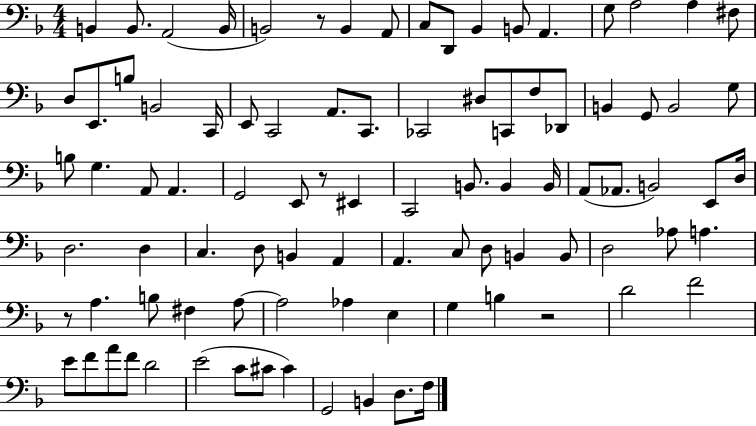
X:1
T:
M:4/4
L:1/8
K:F clef=bass
=B,,2 =B,,3/2 (A,,4 =B,,/2 | =B,,4) z =B,,2 A,, | C, D,, B,,2 =B,, A,,3 | G, A,4 A,2 ^F, |
D, E,,3/2 =B, =B,,4 C,,/2 | E,, C,,4 A,,3/2 C,,3/2 | _C,,4 ^D, =C,, F, _D,, | =B,,2 G,, =B,,4 G, |
=B, G,3 A,, A,,3 | G,,4 E,, z ^E,,2 | C,,4 =B,,3/2 =B,,2 =B,,/2 | (A,, _A,,3/2 =B,,4) E,, D,/2 |
D,6 D,2 | C,3 D, =B,,2 A,,2 | A,,3 C, D, =B,,2 =B,, | D,4 _A, =A,3 |
z A,3 =B, ^F,2 A,- | A,4 _A,2 E,2 | G,2 =B,2 z4 | D4 F4 |
E F A F D4 | (E4 C ^C ^C2) | G,,4 =B,,2 D,3/2 F,/2 |]